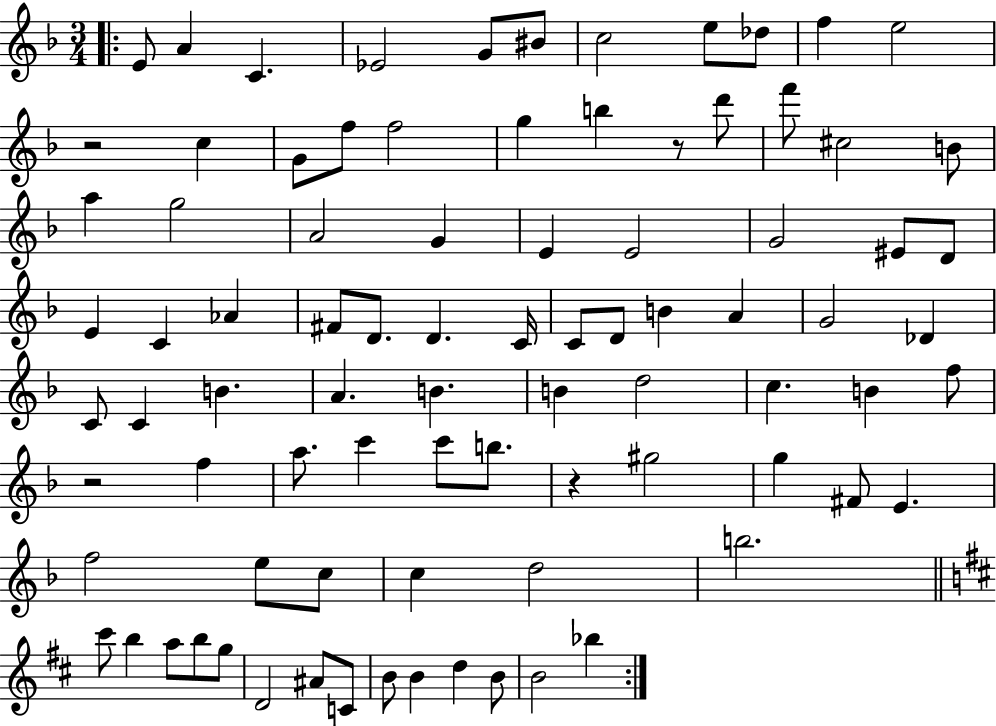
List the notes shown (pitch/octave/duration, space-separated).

E4/e A4/q C4/q. Eb4/h G4/e B#4/e C5/h E5/e Db5/e F5/q E5/h R/h C5/q G4/e F5/e F5/h G5/q B5/q R/e D6/e F6/e C#5/h B4/e A5/q G5/h A4/h G4/q E4/q E4/h G4/h E#4/e D4/e E4/q C4/q Ab4/q F#4/e D4/e. D4/q. C4/s C4/e D4/e B4/q A4/q G4/h Db4/q C4/e C4/q B4/q. A4/q. B4/q. B4/q D5/h C5/q. B4/q F5/e R/h F5/q A5/e. C6/q C6/e B5/e. R/q G#5/h G5/q F#4/e E4/q. F5/h E5/e C5/e C5/q D5/h B5/h. C#6/e B5/q A5/e B5/e G5/e D4/h A#4/e C4/e B4/e B4/q D5/q B4/e B4/h Bb5/q